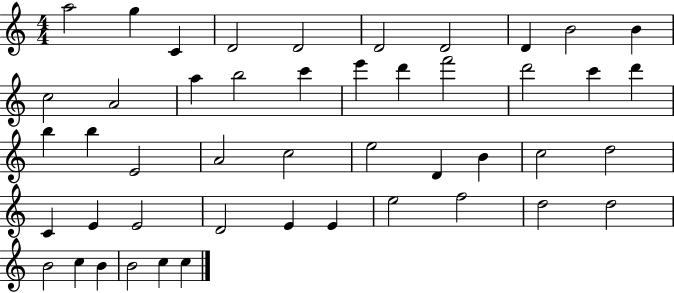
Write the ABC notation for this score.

X:1
T:
M:4/4
L:1/8
K:C
a4 g2 C2 | D4 D4 | D4 D4 | D2 B4 B2 |
c4 A4 | a2 b4 c'2 | e'2 d'2 f'4 | d'4 c'2 d'2 |
b2 b2 E4 | A4 c4 | e4 D2 B2 | c4 d4 |
C2 E2 E4 | D4 E2 E2 | e4 f4 | d4 d4 |
B4 c2 B2 | B4 c2 c2 |]